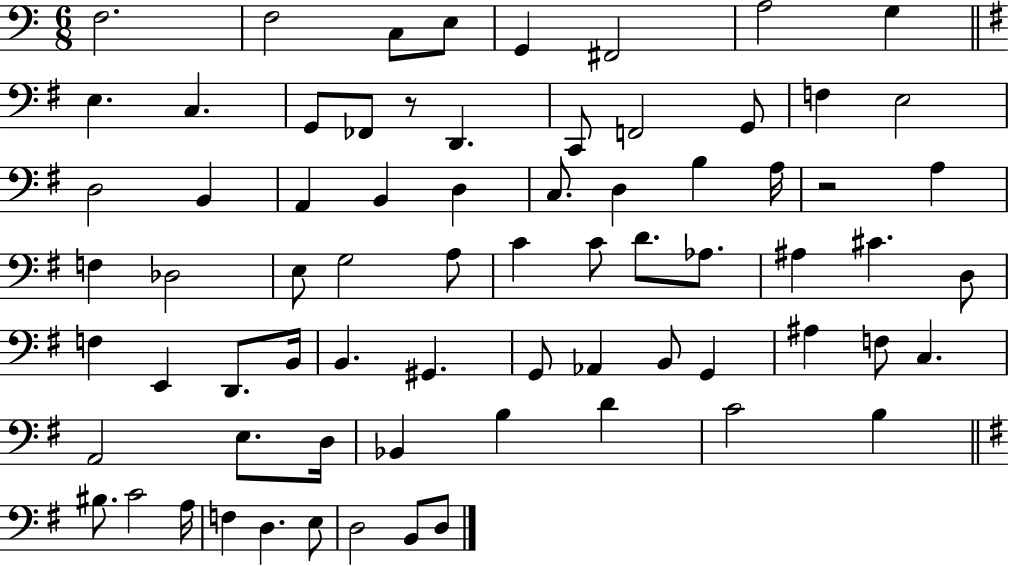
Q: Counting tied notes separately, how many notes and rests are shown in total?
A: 72